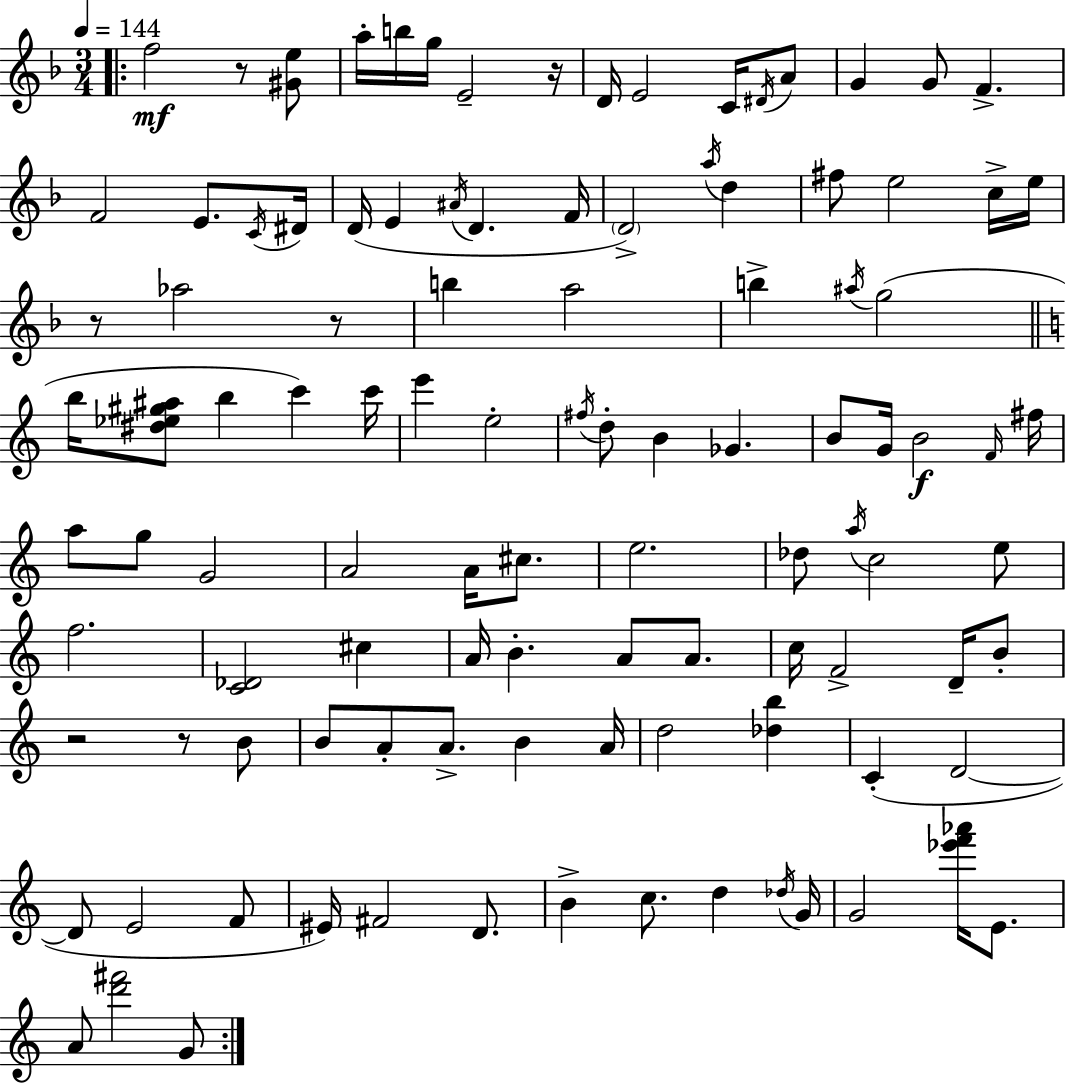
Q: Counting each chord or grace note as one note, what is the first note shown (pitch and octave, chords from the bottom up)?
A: F5